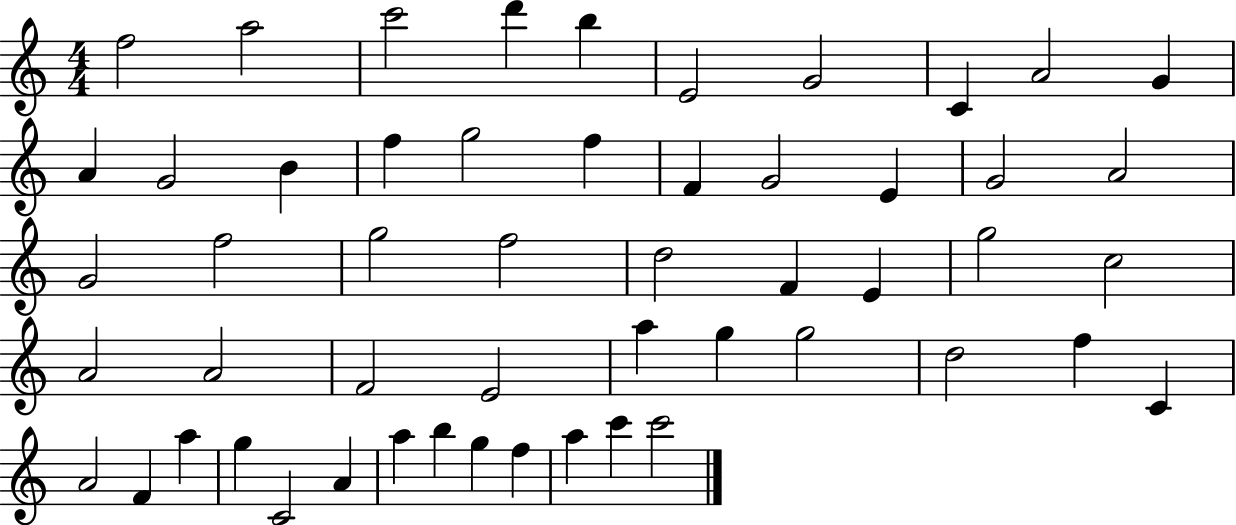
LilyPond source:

{
  \clef treble
  \numericTimeSignature
  \time 4/4
  \key c \major
  f''2 a''2 | c'''2 d'''4 b''4 | e'2 g'2 | c'4 a'2 g'4 | \break a'4 g'2 b'4 | f''4 g''2 f''4 | f'4 g'2 e'4 | g'2 a'2 | \break g'2 f''2 | g''2 f''2 | d''2 f'4 e'4 | g''2 c''2 | \break a'2 a'2 | f'2 e'2 | a''4 g''4 g''2 | d''2 f''4 c'4 | \break a'2 f'4 a''4 | g''4 c'2 a'4 | a''4 b''4 g''4 f''4 | a''4 c'''4 c'''2 | \break \bar "|."
}